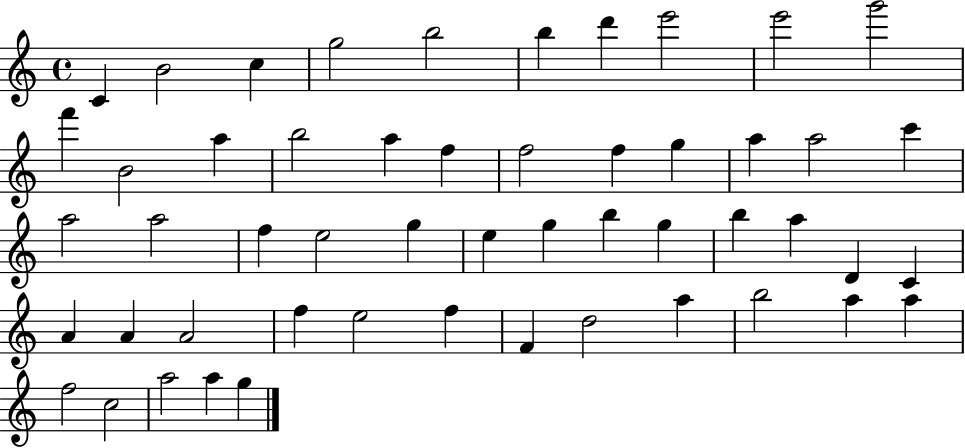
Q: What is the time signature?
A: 4/4